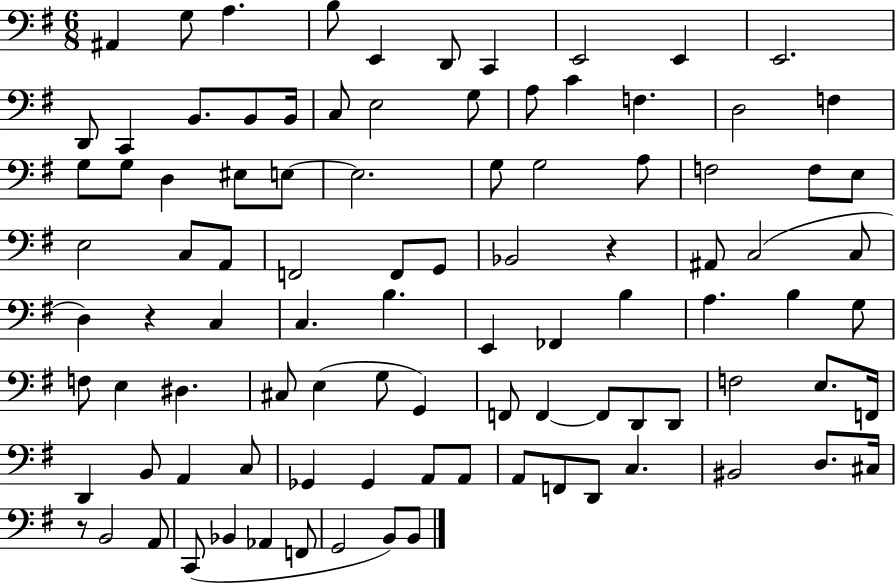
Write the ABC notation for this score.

X:1
T:
M:6/8
L:1/8
K:G clef=bass
^A,,2 G, =A,3 | B, E,,2 D,, C,,2 | E,,4 E,,2 | E,,6 |
D,, C,,2 B,,3/2 B,, B,,/2 | C, E,4 G, | A, C2 =F,3 | D,4 =F,2 |
G, G, D,2 ^E, =E,- | E,6 | G, G,4 A, | =F,4 =F, E, |
E,4 C, A,, | =F,,4 =F,, G,, | _B,,4 z2 | ^A,, (C,4 C, |
D,2) z2 C,2 | C,3 B,3 | E,,2 _F,,2 B,2 | A,3 B,2 G, |
=F, E,2 ^D,3 | ^C, (E,2 G, G,,2) | =F,, =F,,2- =F,, D,, D,, | =F,4 E,3/2 =F,,/2 |
D,,2 B,, A,,2 C, | _G,,2 _G,,2 A,, A,, | A,, =F,, D,, C,3 | ^B,,4 D,3/2 ^C,/2 |
z B,,4 A,, | (C,, _B,,2 _A,,2 =F,, | G,,4 B,,) B,, |]